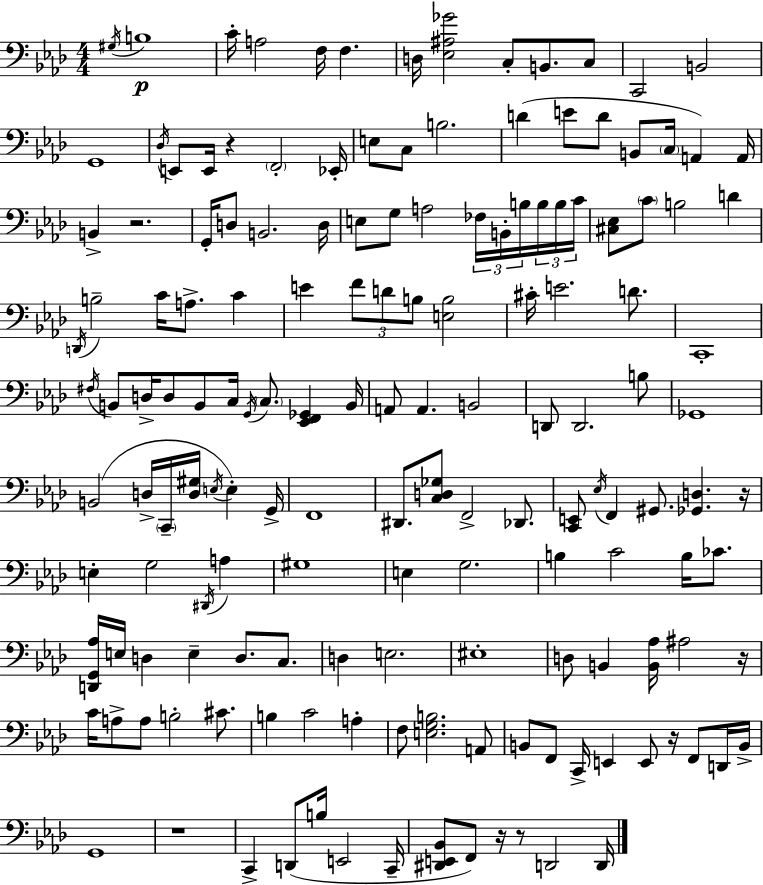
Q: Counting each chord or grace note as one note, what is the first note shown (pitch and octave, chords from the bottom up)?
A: G#3